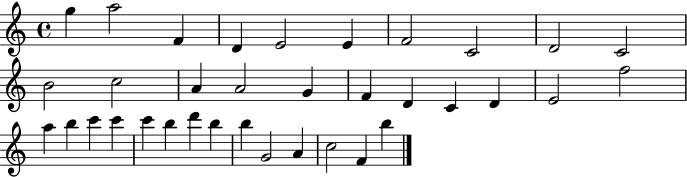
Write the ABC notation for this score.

X:1
T:
M:C
L:1/8
K:C
g2 a4 F2 | D2 E4 E2 | F4 C4 | D4 C4 |
B4 c4 | A2 A4 G2 | F2 D2 C2 D2 | E4 f4 |
a2 b2 c'2 c'2 | c'2 b2 d'2 b2 | b2 G4 A2 | c4 F2 b2 |]